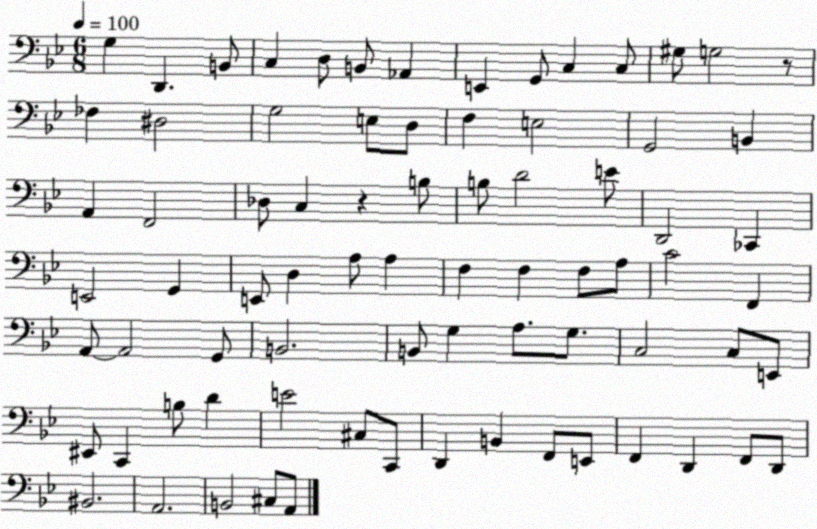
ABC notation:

X:1
T:
M:6/8
L:1/8
Q:1/4=100
K:Bb clef=bass
G,2 D,,3 =B,, | C,2 D, =B,, _A,,2 | =E,,2 G,, C,2 C, | ^G, =G,4 z |
_F,2 ^D,4 | G,4 =E, D, | F,2 =E,4 | G,,4 =B,,2 |
A,,2 F,,4 | _D, C,2 z2 =B, | =B, D4 =E | D,,4 _C,,2 |
=E,,4 G,,2 | =E,, D,2 A, A,2 | F,2 F,2 F, A, | C4 F,,2 |
A,,- A,,4 G,, | =B,,6 | =B,, G,2 A,3/2 G,3/2 | C,4 C, =E,, |
^E,, C,,2 =B, D2 | =E4 ^C, =C,, | D,,2 =B,,2 F,, =E,, | F,,2 D,,2 F,, D,, |
^B,,6 | A,,6 | =B,,4 ^C, A,, |]